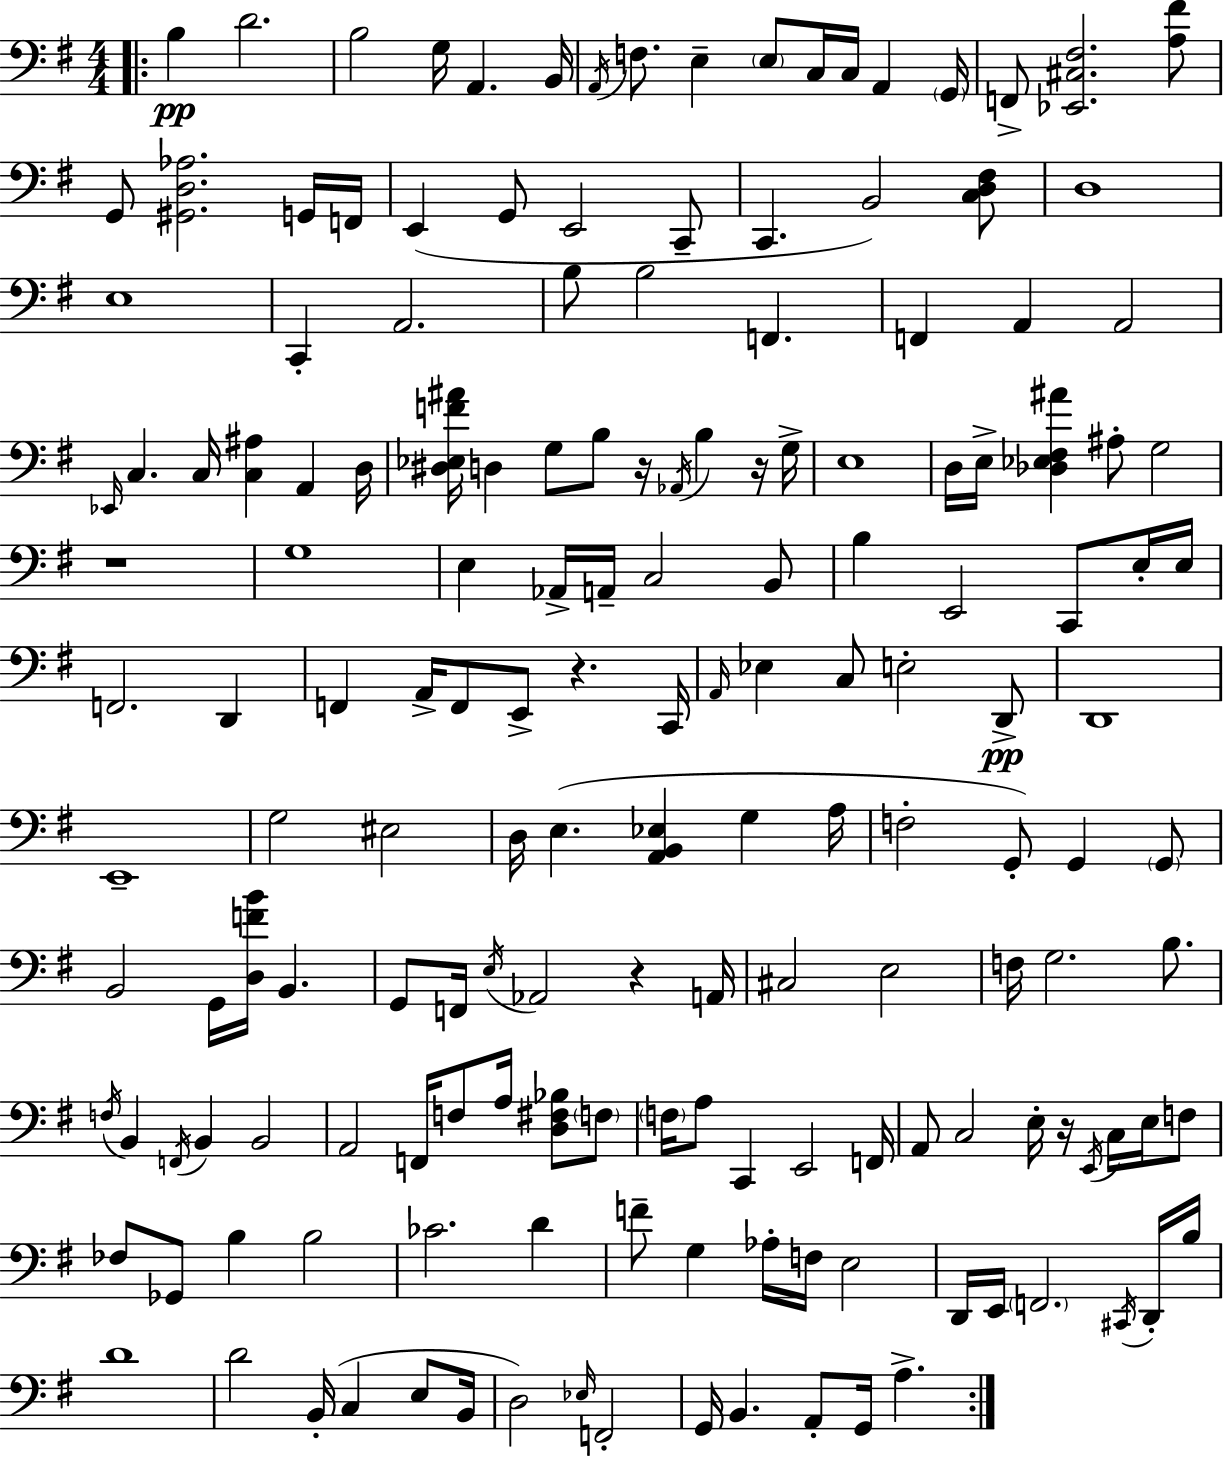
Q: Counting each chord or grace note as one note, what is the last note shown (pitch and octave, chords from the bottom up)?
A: A3